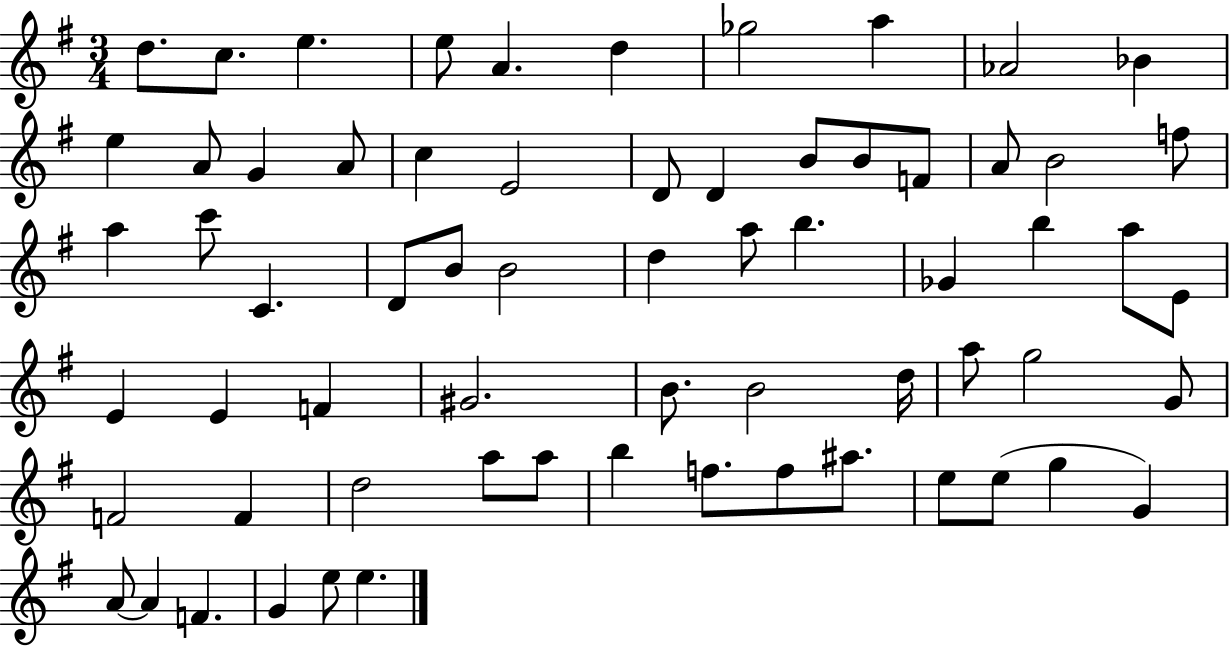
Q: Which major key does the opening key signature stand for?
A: G major